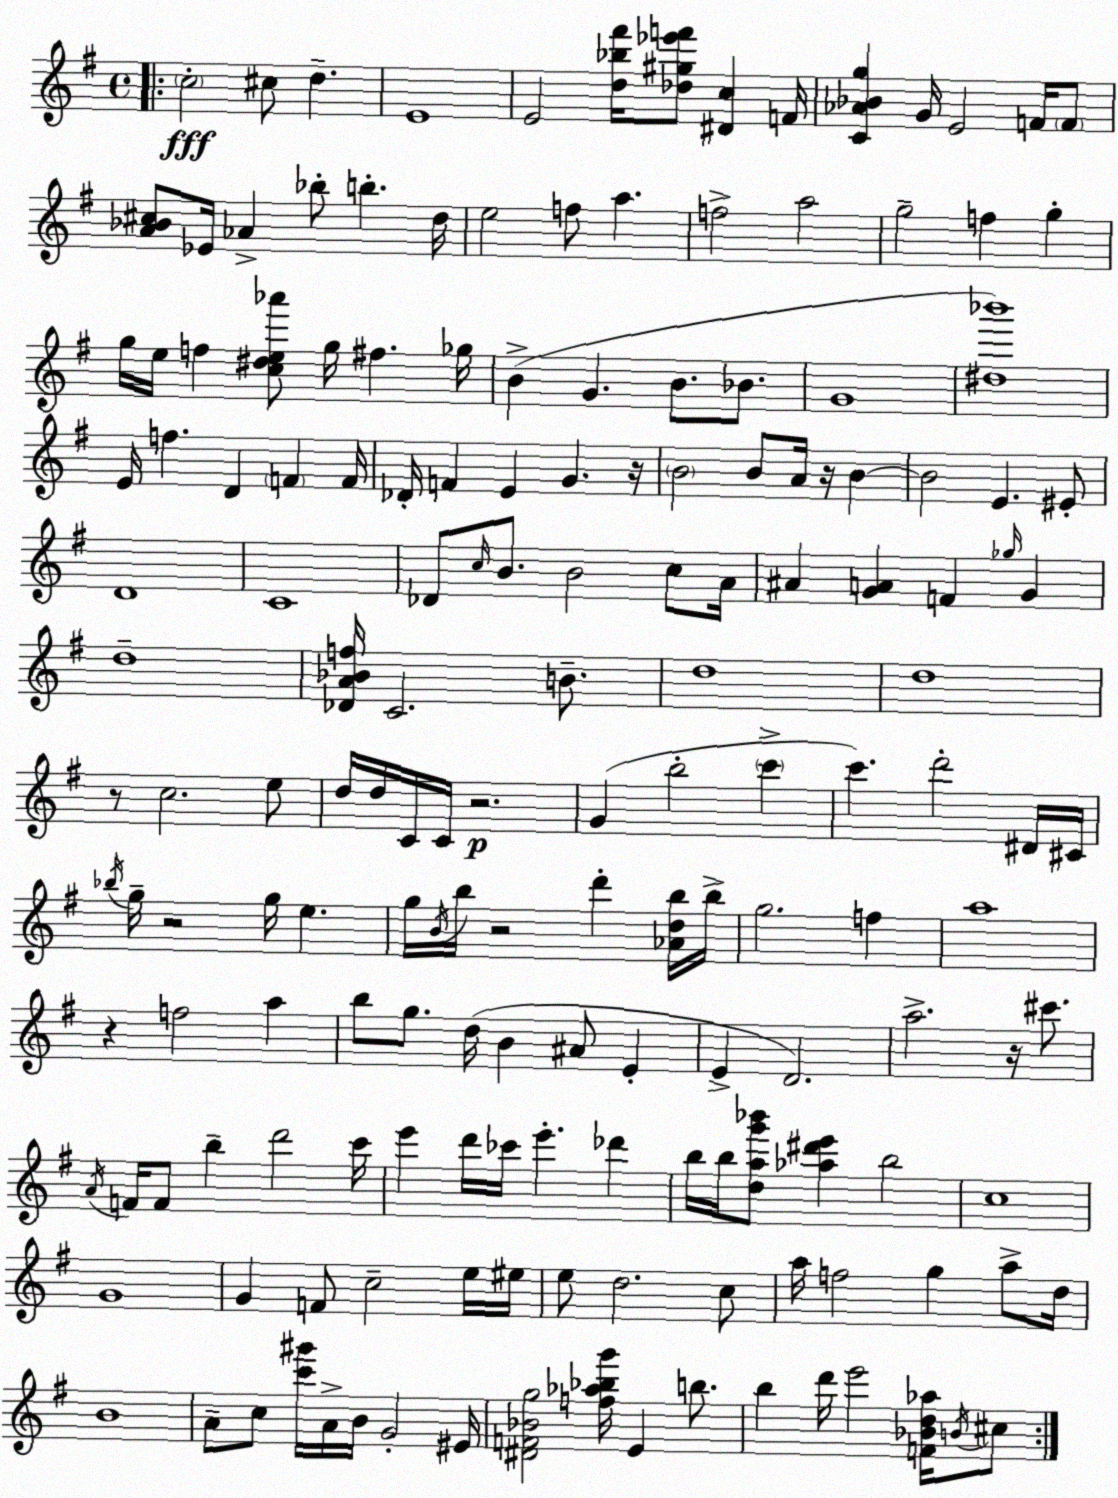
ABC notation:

X:1
T:
M:C
L:1/8
K:Em
|: !fff!.c4 ^c !tenuto!d3 | E8 | E4 [d_bf']/2 [_d^g_e'=f'] [^Dc]2 =F/2 | [C_A_Bg]2 G/2 E4 =F/2 =F |
[A_B^c] _E/2 !accent!_A2 ._b .=b3 d/2 | e4 =f a3 | !accent!=f4 a4 | !tenuto!g4 =f2 .g2 |
g/2 e/2 =f2 [c^de_a'] g/2 ^f3 _g/2 | (!accent!B2 G3 B3/2 _B3/2 | G8 | [^d_b']8) |
E/2 =f3 D2 =F2 =F/2 | ._D/2 =F2 E2 G3 z/2 | B4 B A/2 z/2 B2- | B4 E3 .^E |
D8 | C8 | _D {c/2} B3/2 B4 c A/2 | ^A2 [G=A]2 =F2 {_g/2} =G2 |
!tenuto!d8 | [_DA_B=f]/2 C6 !tenuto!=B3/2 | d8 | d8 |
z c6 e | d/2 d/2 C/2 C/2 !p!z6 | (G2 .b4 !accent!c'2 | c'3) .d'4 ^D/2 ^C/2 |
{/_b/2} !tenuto!g/2 z4 g/2 e3 | g/2 {/B/2} b/2 z4 .d'2 [_Adb]/2 !accent!b/2 | g6 =f2 | a8 |
z2 =f4 a2 | b g3/2 (d/2 B2 ^A .E2 | !accent!E2 D6) | !accent!a6 z/2 ^c'3/2 |
{/A/2} =F/2 =F !tenuto!b2 d'4 c'/2 | e'2 d'/2 _c'/2 .e'3 _d'2 | b/2 b/2 [dag'_b'] [_a^d'e']2 =b4 | c8 |
G8 | G2 =F !tenuto!c4 e/2 ^e/2 | e d6 c | a/2 =f4 g2 !accent!a d/2 |
B8 | !tenuto!A c [c'^g']/2 !accent!A/2 B/2 .=G4 ^E/2 | [^D=F_Bg]4 [=f_a_bg']/2 E2 =b3/2 | b2 d'/2 e'4 [=F_Bd_a]/2 {/=B/2} ^c :|